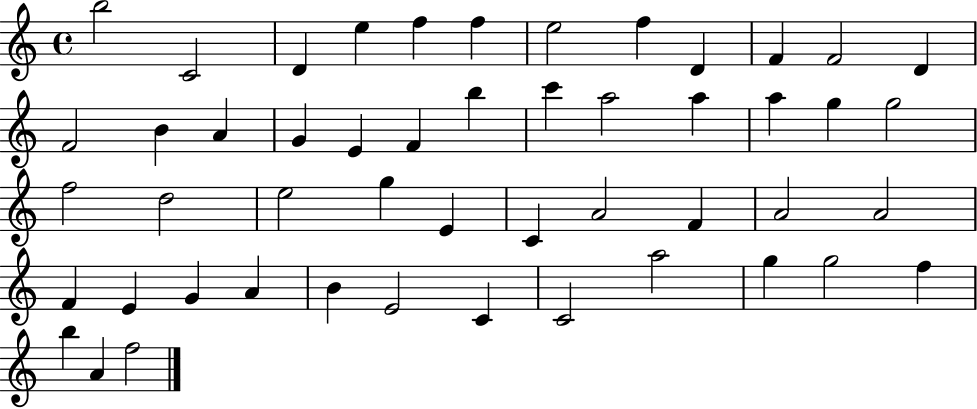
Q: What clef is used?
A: treble